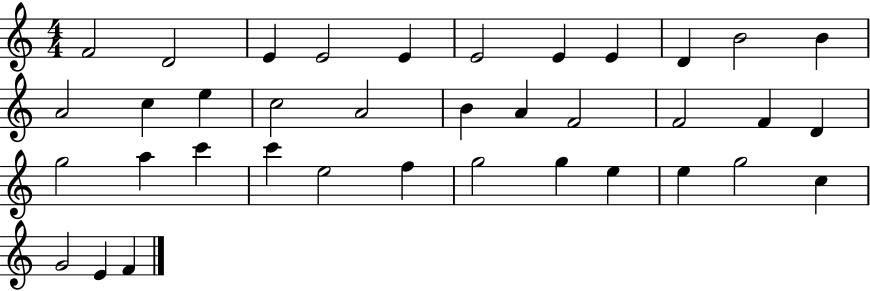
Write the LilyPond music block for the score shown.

{
  \clef treble
  \numericTimeSignature
  \time 4/4
  \key c \major
  f'2 d'2 | e'4 e'2 e'4 | e'2 e'4 e'4 | d'4 b'2 b'4 | \break a'2 c''4 e''4 | c''2 a'2 | b'4 a'4 f'2 | f'2 f'4 d'4 | \break g''2 a''4 c'''4 | c'''4 e''2 f''4 | g''2 g''4 e''4 | e''4 g''2 c''4 | \break g'2 e'4 f'4 | \bar "|."
}